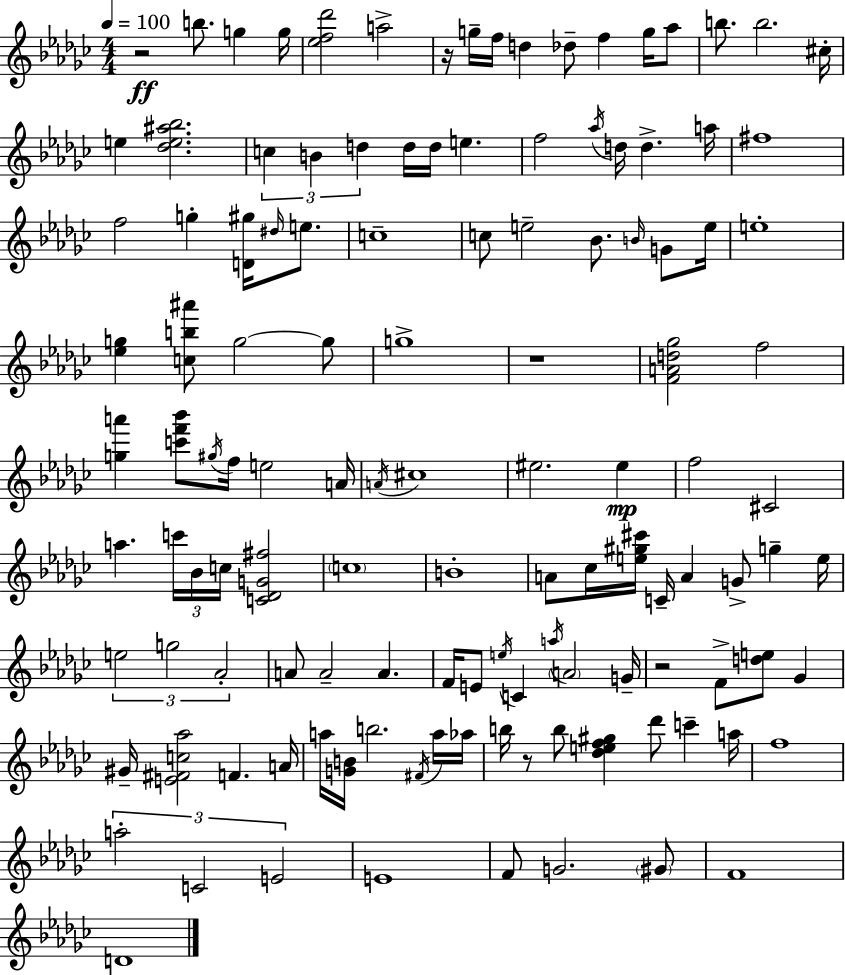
{
  \clef treble
  \numericTimeSignature
  \time 4/4
  \key ees \minor
  \tempo 4 = 100
  r2\ff b''8. g''4 g''16 | <ees'' f'' des'''>2 a''2-> | r16 g''16-- f''16 d''4 des''8-- f''4 g''16 aes''8 | b''8. b''2. cis''16-. | \break e''4 <des'' e'' ais'' bes''>2. | \tuplet 3/2 { c''4 b'4 d''4 } d''16 d''16 e''4. | f''2 \acciaccatura { aes''16 } d''16 d''4.-> a''16 | fis''1 | \break f''2 g''4-. <d' gis''>16 \grace { dis''16 } e''8. | c''1-- | c''8 e''2-- bes'8. \grace { b'16 } g'8 e''16 | e''1-. | \break <ees'' g''>4 <c'' b'' ais'''>8 g''2~ g''8 | g''1-> | r1 | <f' a' d'' ges''>2 f''2 | \break <g'' a'''>4 <c''' f''' bes'''>8 \acciaccatura { gis''16 } f''16 e''2 a'16 | \acciaccatura { a'16 } cis''1 | eis''2. eis''4\mp | f''2 cis'2 | \break a''4. \tuplet 3/2 { c'''16 bes'16 c''16 } <c' des' g' fis''>2 | \parenthesize c''1 | b'1-. | a'8 ces''16 <e'' gis'' cis'''>16 c'16-- a'4 g'8-> g''4-- e''16 | \break \tuplet 3/2 { e''2 g''2 aes'2-. } | a'8 a'2-- a'4. | f'16 e'8 \acciaccatura { e''16 } c'4 \acciaccatura { a''16 } \parenthesize a'2 g'16-- | r2 f'8-> <d'' e''>8 ges'4 | \break gis'16-- <e' fis' c'' aes''>2 f'4. a'16 | a''16 <g' b'>16 b''2. \acciaccatura { fis'16 } a''16 aes''16 | b''16 r8 b''8 <des'' e'' f'' gis''>4 des'''8 c'''4-- a''16 | f''1 | \break \tuplet 3/2 { a''2-. c'2 e'2 } | e'1 | f'8 g'2. \parenthesize gis'8 | f'1 | \break d'1 | \bar "|."
}